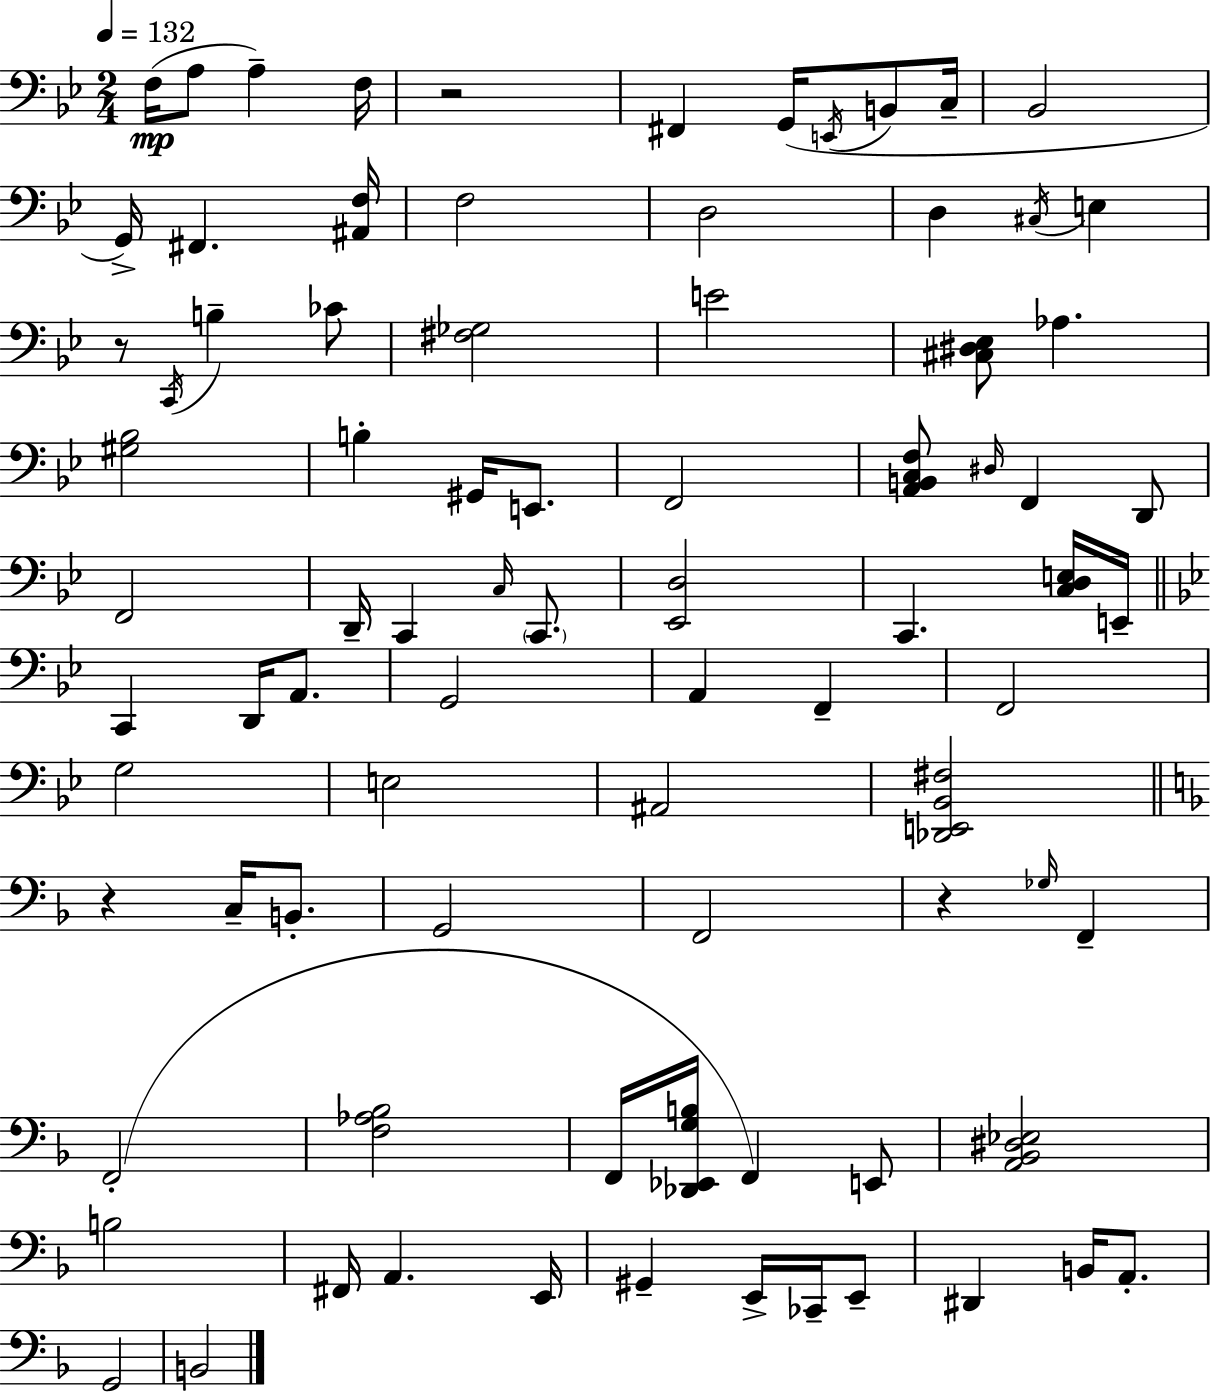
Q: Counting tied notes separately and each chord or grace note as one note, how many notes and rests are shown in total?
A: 84